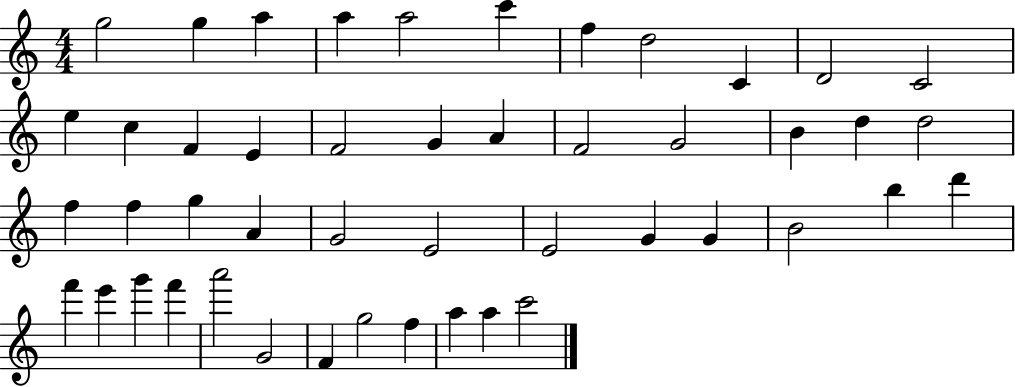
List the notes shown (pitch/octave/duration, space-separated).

G5/h G5/q A5/q A5/q A5/h C6/q F5/q D5/h C4/q D4/h C4/h E5/q C5/q F4/q E4/q F4/h G4/q A4/q F4/h G4/h B4/q D5/q D5/h F5/q F5/q G5/q A4/q G4/h E4/h E4/h G4/q G4/q B4/h B5/q D6/q F6/q E6/q G6/q F6/q A6/h G4/h F4/q G5/h F5/q A5/q A5/q C6/h